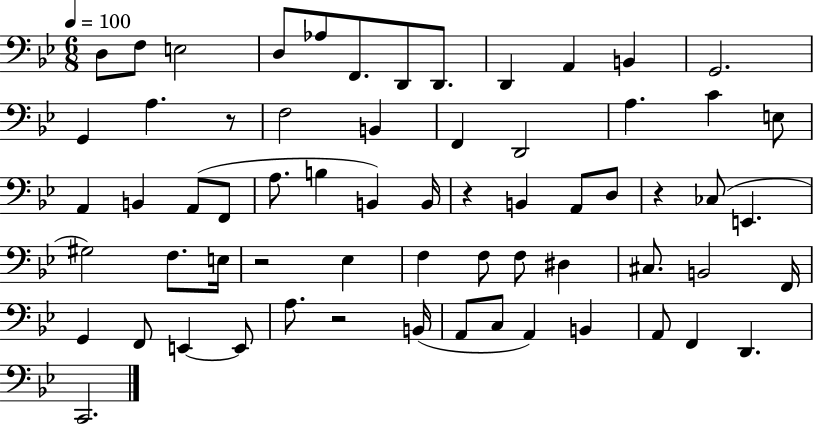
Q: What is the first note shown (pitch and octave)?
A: D3